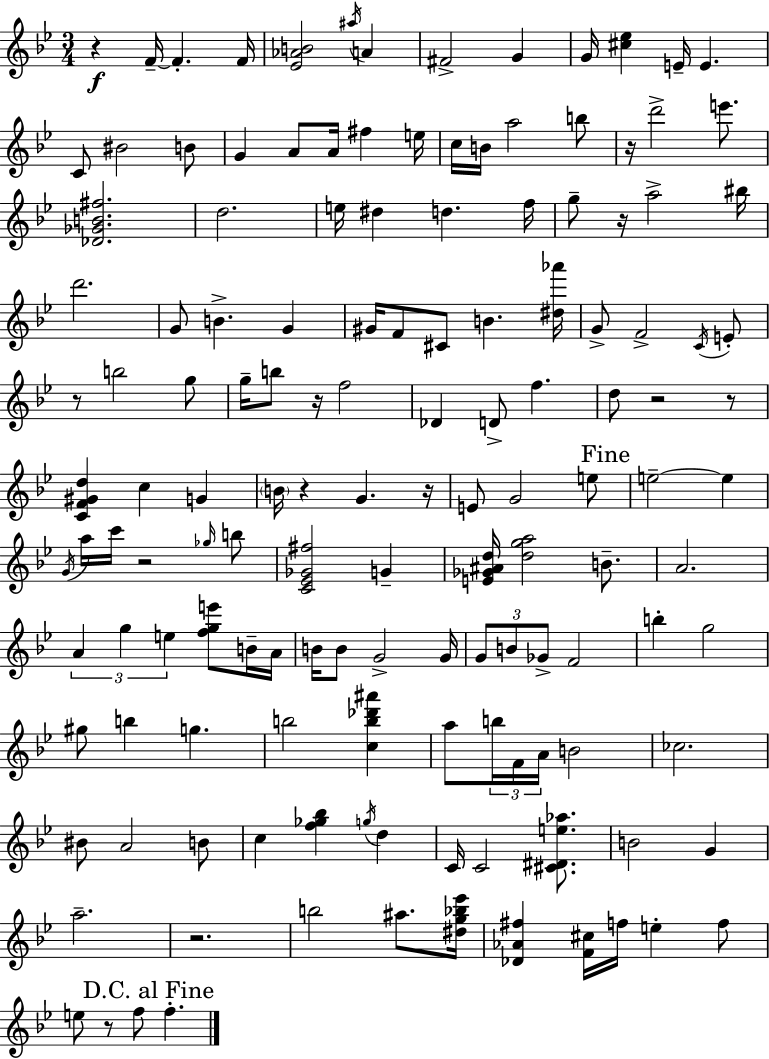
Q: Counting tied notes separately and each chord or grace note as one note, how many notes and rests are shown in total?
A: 141